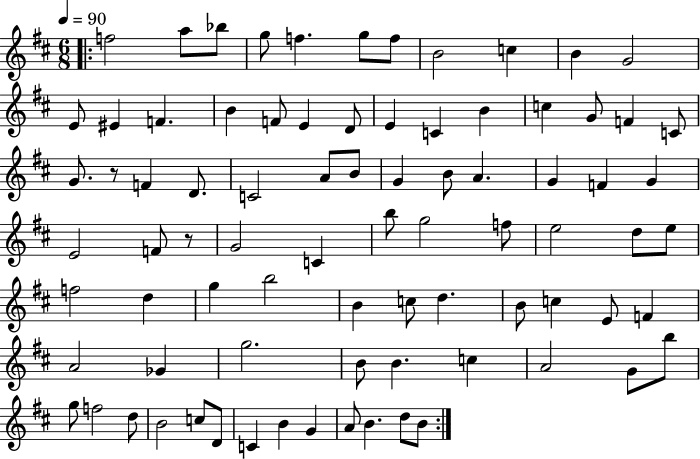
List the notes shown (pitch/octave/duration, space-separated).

F5/h A5/e Bb5/e G5/e F5/q. G5/e F5/e B4/h C5/q B4/q G4/h E4/e E#4/q F4/q. B4/q F4/e E4/q D4/e E4/q C4/q B4/q C5/q G4/e F4/q C4/e G4/e. R/e F4/q D4/e. C4/h A4/e B4/e G4/q B4/e A4/q. G4/q F4/q G4/q E4/h F4/e R/e G4/h C4/q B5/e G5/h F5/e E5/h D5/e E5/e F5/h D5/q G5/q B5/h B4/q C5/e D5/q. B4/e C5/q E4/e F4/q A4/h Gb4/q G5/h. B4/e B4/q. C5/q A4/h G4/e B5/e G5/e F5/h D5/e B4/h C5/e D4/e C4/q B4/q G4/q A4/e B4/q. D5/e B4/e